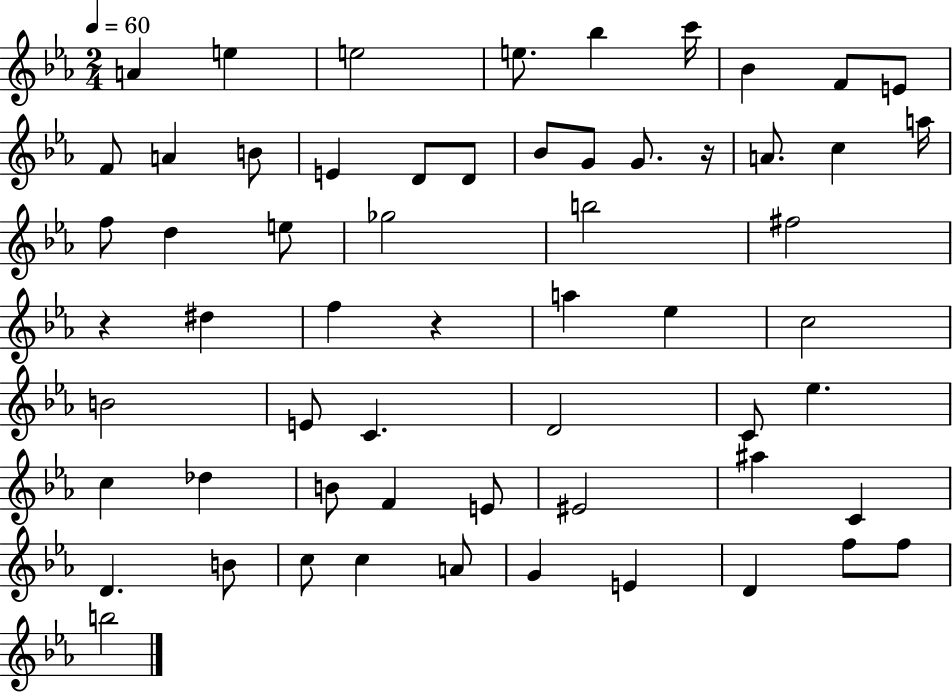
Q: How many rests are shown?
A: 3